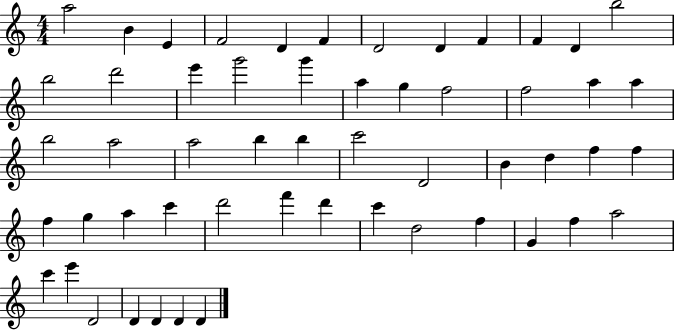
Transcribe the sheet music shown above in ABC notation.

X:1
T:
M:4/4
L:1/8
K:C
a4 B2 E2 | F4 D2 F2 | D4 D2 F2 | F2 D2 b4 |
b4 d'4 | e'2 g'4 g'2 | a2 g2 f4 | f4 a2 a2 |
b4 a4 | a4 b2 b2 | c'4 D4 | B2 d2 f2 f2 |
f2 g2 a2 c'2 | d'4 f'2 d'2 | c'2 d4 f2 | G2 f2 a4 |
c'2 e'2 D4 | D2 D2 D2 D2 |]